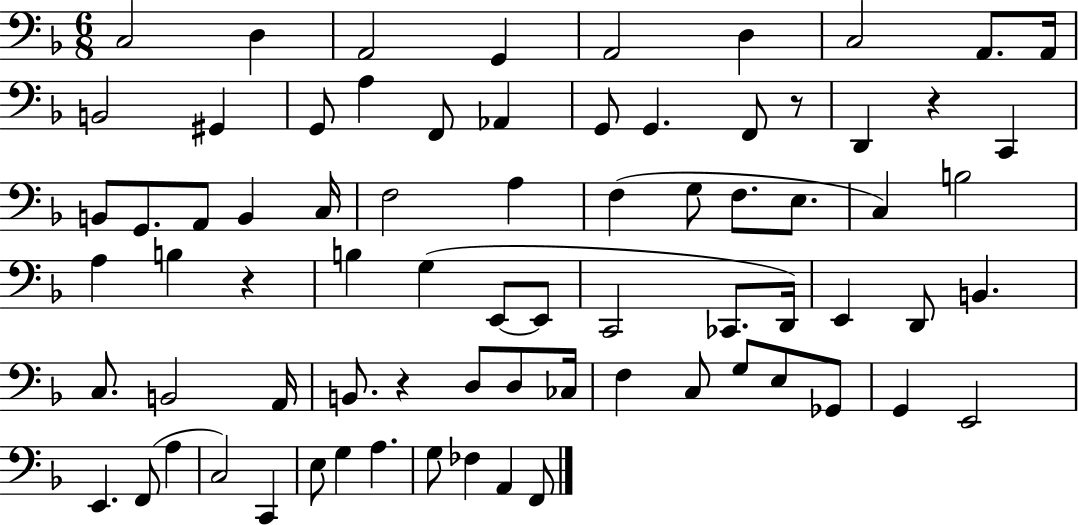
X:1
T:
M:6/8
L:1/8
K:F clef=bass
C,4 D,2 | A,,4 G,,2 | A,,4 D,2 | C,4 A,,3/2 A,,/2 |
=B,,4 ^G,,2 | G,, A,2 F,, _A,,2 | G,, G,,3 F,, z | D,,2 z2 C,,2 |
=B,, G,,3/2 A,, =B,,2 C,/2 | F,4 A,2 | (F,2 G, F,3/2 E,3/2 | C,2) =B,4 |
A,2 =B,2 z2 | =B,2 (G,2 E,,- E,, | C,,4 _C,,3/2 D,,/2) | E,,2 D,, =B,,3 |
C,3/2 =B,,4 A,,/2 | =B,,3/2 z2 D, D, _C,/2 | F,2 C, G, E, _G,, | G,,2 E,,4 |
E,,3 (F,, A,2 | C,4) C,,2 | E, G,2 A,3 | G, _F,2 A,,2 =F,, |]